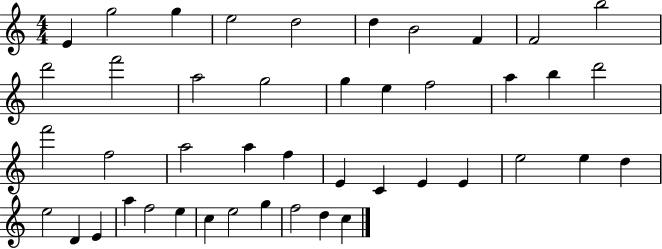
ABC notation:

X:1
T:
M:4/4
L:1/8
K:C
E2 g4 g2 | e4 d4 | d2 B4 F2 | F4 b4 |
d'4 f'4 | a4 g4 | g2 e2 f4 | a2 b2 d'4 |
f'4 f4 | a4 a2 f2 | E2 C2 E2 E2 | e4 e2 d2 |
e4 D2 E2 | a2 f4 e2 | c2 e4 g2 | f4 d2 c2 |]